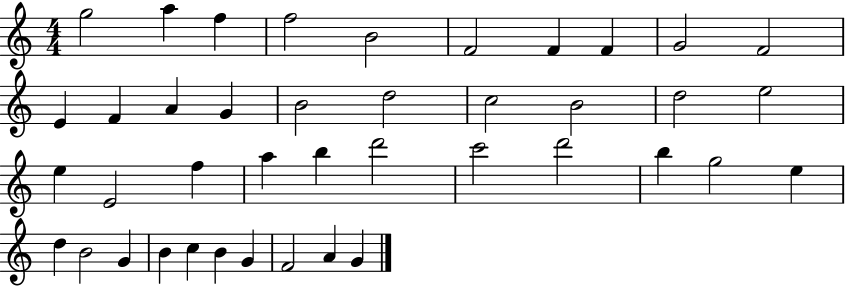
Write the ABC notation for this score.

X:1
T:
M:4/4
L:1/8
K:C
g4 a2 f2 | f4 B4 | F4 F2 F2 | G4 F4 |
E2 F2 A2 G2 | B4 d4 | c4 B4 | d4 e4 |
e2 E4 f2 | a2 b2 d'4 | c'4 d'4 | b2 g4 e2 |
d2 B4 G2 | B2 c2 B2 G2 | F4 A2 G2 |]